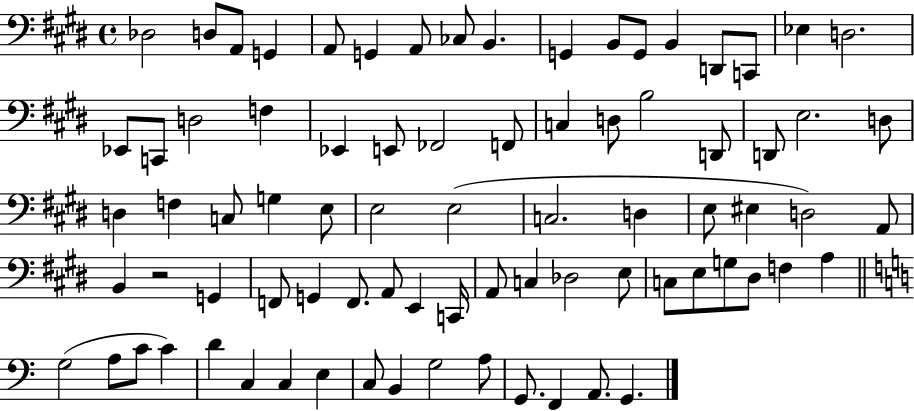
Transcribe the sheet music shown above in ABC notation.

X:1
T:
M:C
L:1/8
K:E clef=bass
_D,4 =D, A,, =G,,2 | A,, =G,,2 A,, _C, B,,3 | =G,,2 B,, =G,, B,,2 =D,, =C,, | _E,2 =D,6 |
_E,, =C,, =D,4 =F,2 | _E,,2 =E,, _F,,4 =F,, | =C,2 =D, B,4 =D,, | =D,, E,6 =D, |
=D,2 =F,2 =C, =G,2 E, | E,4 (E,4 | =C,6 =D,2 | E, ^E,2 =D,4) A,, |
B,,2 z4 =G,,2 | =F,, =G,,2 =F,,3/2 A,, E,,2 =C,,/2 | A,, =C,2 _D,4 E, | =C, E, =G, D, =F,2 A,2 ||
K:Am clef=bass
(G,4 A, C C2) | D2 C,2 C,2 E,2 | C, B,,2 G,4 A, | G,,3/2 F,,2 A,,3/2 G,,3 |]